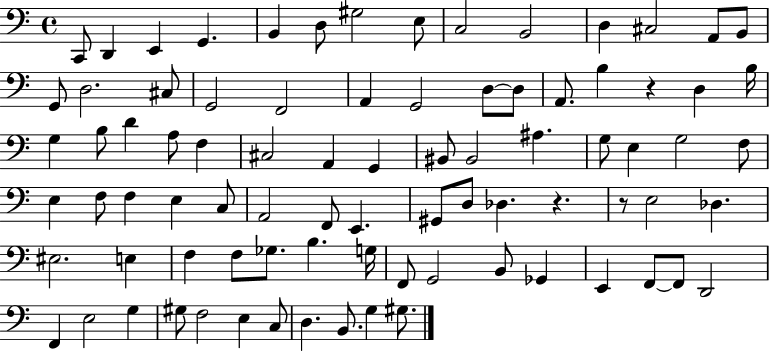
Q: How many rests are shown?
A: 3